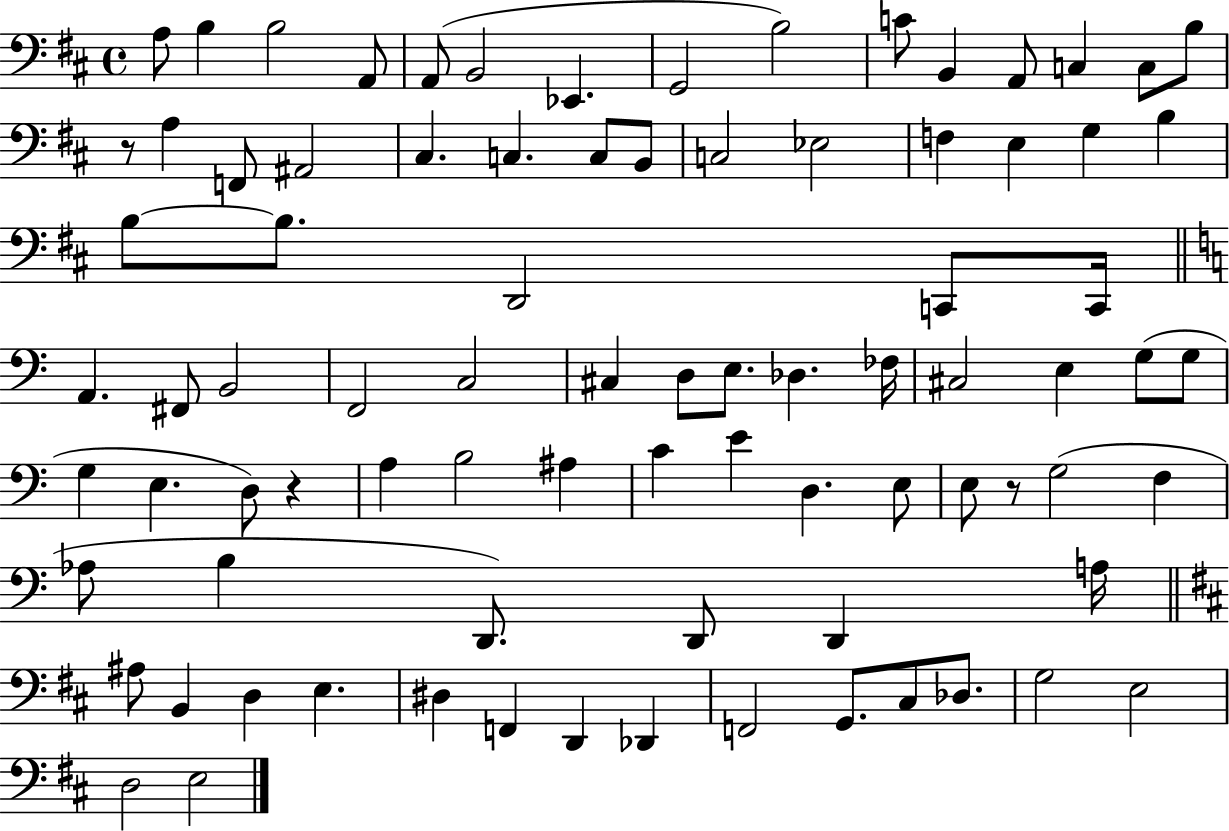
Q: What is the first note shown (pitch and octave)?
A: A3